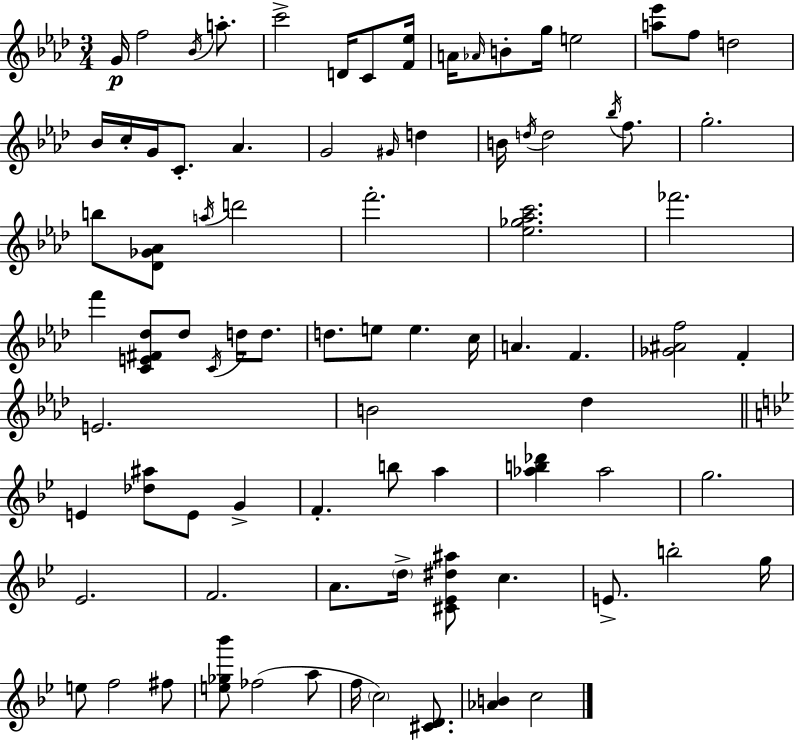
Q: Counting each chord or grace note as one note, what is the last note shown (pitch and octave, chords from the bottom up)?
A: C5